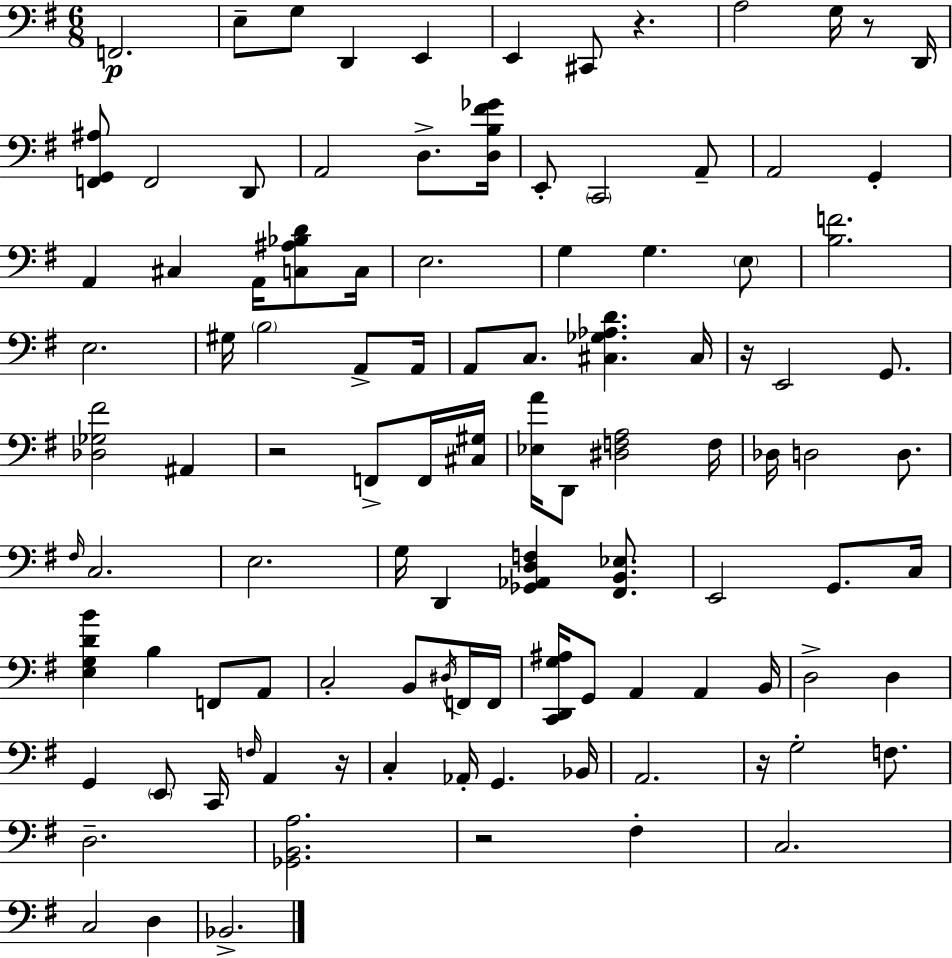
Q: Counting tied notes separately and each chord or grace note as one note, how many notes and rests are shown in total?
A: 106